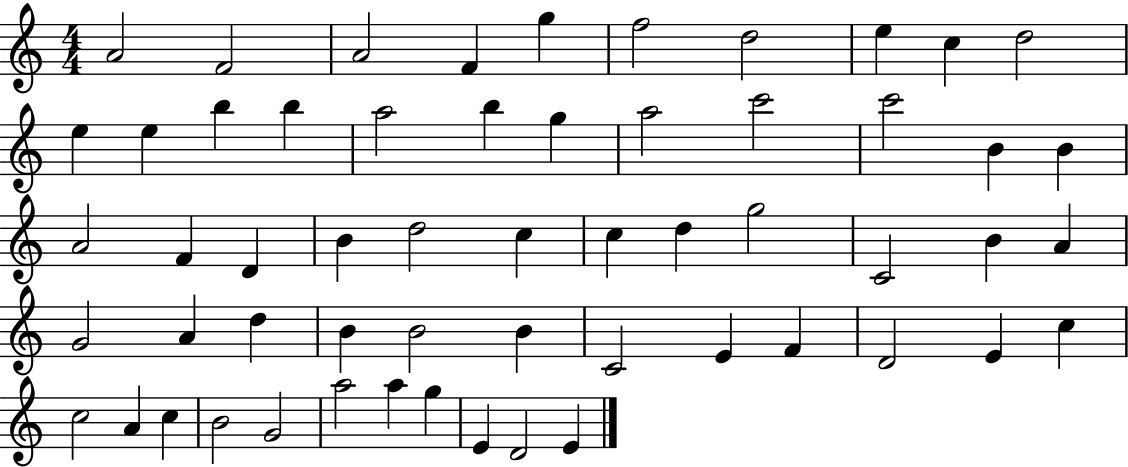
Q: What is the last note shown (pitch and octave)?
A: E4